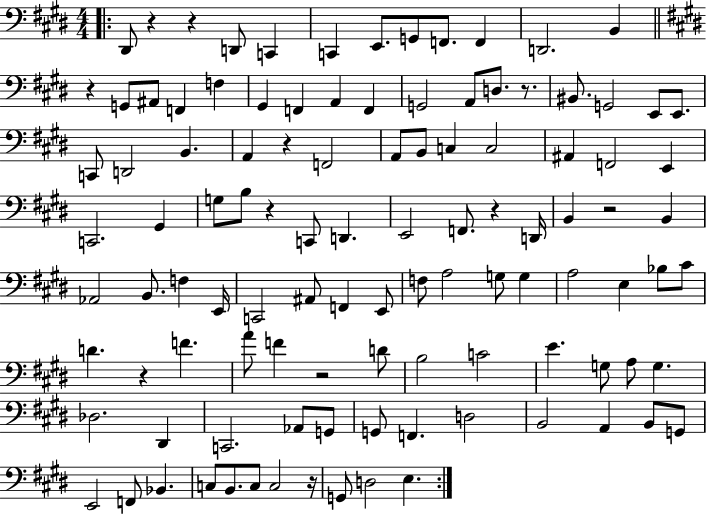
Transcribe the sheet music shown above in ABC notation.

X:1
T:
M:4/4
L:1/8
K:E clef=bass
|: D,, z2 z2 =D,, =C,,2 | =C,,2 E,,3/2 =G,, =F,,3/2 =F,,2 | =D,,6 B,,2 ||
K:E clef=bass
z2 =G,, ^A,, =F,,2 =F,2 | G,,2 =F,,2 A,,2 =F,,2 | =G,,4 A,, =D,3/2 z3/2 | ^B,,3/2 =G,,4 E,, E,,3/2 |
=C,, =D,,4 B,,3 | A,,2 z2 =F,,4 | A,, B,, =C,2 =C,4 | ^A,,2 =F,,4 E,,2 |
=C,,6 G,,2 | =G, B, z2 =C,, =D,,3 | E,,4 =F,,3/2 z2 =D,,/2 | B,,2 z4 B,,2 |
_A,,4 B,,3/2 =F,2 E,,/2 | =C,,4 ^A,, =F,,2 E,, | =F, A,4 =G, =G,2 | A,4 E,2 _B, C |
=D3 z2 =F3 | A =F2 z4 =D | B,4 =C4 | E3 =G, A, =G,3 |
_D,6 ^D,,2 | =C,,6 _A,, =G,, | =G,, =F,,3 =D,4 | B,,4 A,,2 B,, =G,, |
E,,4 =F,, _B,,3 | =C, B,,3/2 =C, =C,4 z/2 | =G,, =D,4 E,3 :|